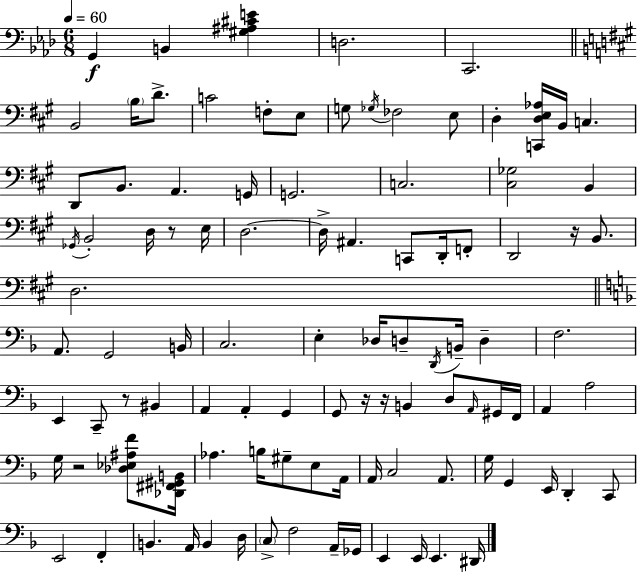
X:1
T:
M:6/8
L:1/8
Q:1/4=60
K:Ab clef=bass
!f!G,,2 =B,,2 [^G,^A,^C=E]2 | =D,6 | C,,6 ||
K:A clef=bass
B,,4 B,/2 !accent!D3/2 | =C4 .=F, E, | =G, {/_G,/2} _F,4 E, | .D,2 [=C,,D,E,_A,]/2 B,,/2 =C,3 |
D,, B,,3/2 A,,3 =G,,/2 | =G,,6 | =C,6 | [C,_G,]4 B,,2 |
{/_G,,/2} .B,,4 D,/2 z E,/2 | D,6- | !accent!D,/2 ^A,,3 =C,, .D,,/2 .=F,, | D,,4 z/2 B,,3/2 |
D,6 ||
K:F clef=bass
A,,3/2 G,,4 =B,,/2 | C,6 | .E,2 _D,/2 !tenuto!=D, {/=D,,/2} !tenuto!=B,,/2 !tenuto!=D,2 | F,6 |
E,,2 !tenuto!C,, z ^B,,2 | A,,2 .A,,2 G,,2 | G,, z/2 z/2 =B,,2 D, {A,,/2} ^G,,/2 F,,/2 | A,,2 A,4 |
G,/2 z4 [_D,_E,^A,F] [_D,,^F,,^G,,=B,,]/2 | _A,3 =B,/2 !tenuto!^G, E, =A,,/2 | A,,/2 C,4 A,,3/2 | G,/2 G,,2 E,,/2 .D,,2 C,, |
E,,4 .F,,2 | =B,,3 A,,/2 =B,,2 D,/2 | !accent!C, F,4 !tenuto!A,,/2 _G,,/2 | E,,2 E,,/2 E,,3 ^D,,/2 |]